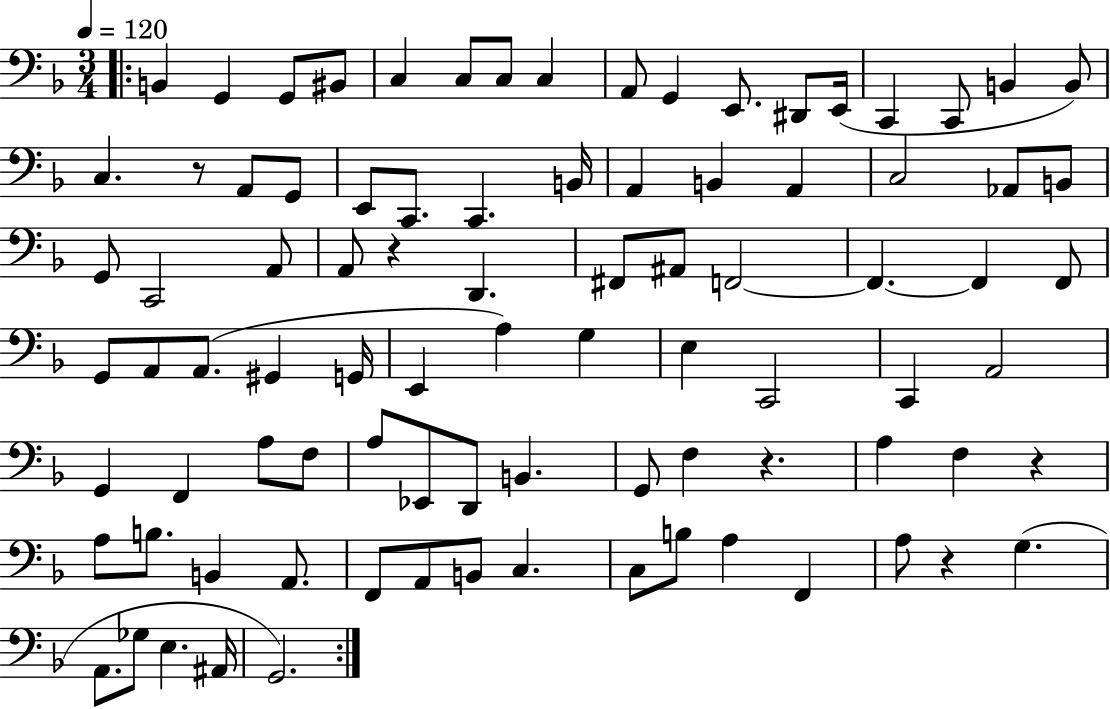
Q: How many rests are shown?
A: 5